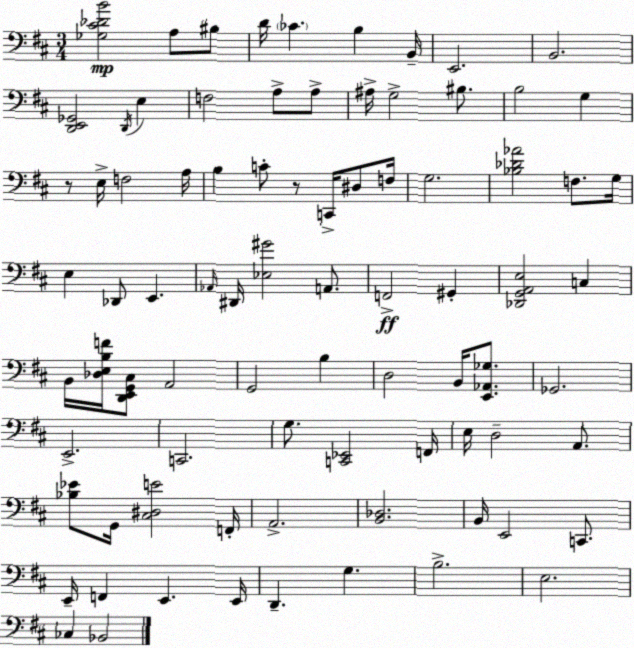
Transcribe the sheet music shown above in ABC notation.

X:1
T:
M:3/4
L:1/8
K:D clef=bass
!mp![_G,C_DB]4 A, ^B, | D/2 _C3 B,2 !tenuto!B,,/2 | E,,6 | B,,6 |
[D,,E,,_G,,]4 {/D,,/2} E,2 | =F,4 !accent!A, !accent!A, | !accent!^A,/2 !accent!G,4 ^B,3/2 | B,4 G,2 |
z !accent!E,/2 =F,4 A,/2 | B,2 .=C z !accent!=C,,/2 ^D, =F,/2 | G,6 | [_B,_D_A]4 =F,3/2 G,/2 |
E,2 _D,, E,,3 | {_A,,/2} ^D,,/2 [_E,^G]4 =A,,3/2 | !ff!!accent!=F,,4 .^G,,2 | [_D,,G,,A,,E,]4 =C,2 |
B,,/2 [_D,E,B,=F]/2 [=D,,E,,G,,C,] A,,4 | G,,4 B,2 | D,4 B,,/2 [E,,_A,,_G,]3/2 | _G,,6 |
!accent!E,,6 | =C,,6 | G,3/2 [=C,,_E,,]4 =F,,/2 | E,/2 !tenuto!D,4 A,,3/2 |
[_B,_E] G,,/2 [C,^D,=E]4 .=F,,/2 | !accent!A,,6 | [B,,_D,]6 | B,,/2 E,,4 =C,,3/2 |
!tenuto!E,,/2 =F,,2 E,,3 E,,/2 | !tenuto!D,,3 G,3 | !accent!B,6 | E,6 |
_C,2 _B,,4 |]